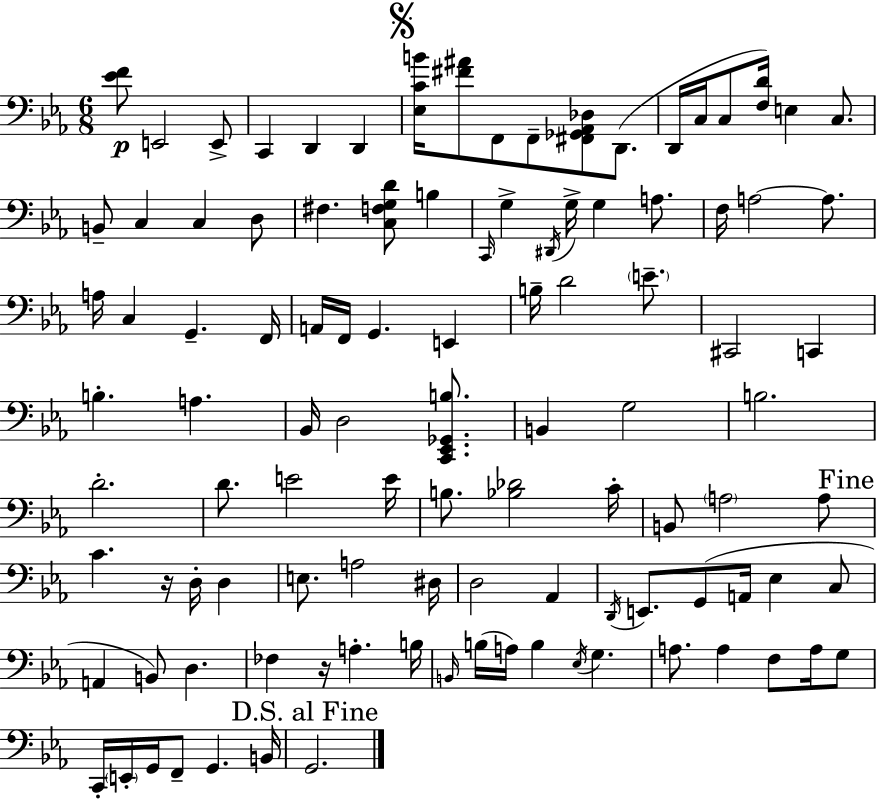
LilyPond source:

{
  \clef bass
  \numericTimeSignature
  \time 6/8
  \key c \minor
  <ees' f'>8\p e,2 e,8-> | c,4 d,4 d,4 | \mark \markup { \musicglyph "scripts.segno" } <ees c' b'>16 <fis' ais'>8 f,8 f,8-- <fis, ges, aes, des>8 d,8.( | d,16 c16 c8 <f d'>16) e4 c8. | \break b,8-- c4 c4 d8 | fis4. <c f g d'>8 b4 | \grace { c,16 } g4-> \acciaccatura { dis,16 } g16-> g4 a8. | f16 a2~ a8. | \break a16 c4 g,4.-- f,16 | a,16 f,16 g,4. e,4 | b16-- d'2 \parenthesize e'8.-- | cis,2 c,4 | \break b4.-. a4. | bes,16 d2 <c, ees, ges, b>8. | b,4 g2 | b2. | \break d'2.-. | d'8. e'2 e'16 | b8. <bes des'>2 c'16-. | b,8 \parenthesize a2 a8 | \break \once \override Score.RehearsalMark.break-visibility = #begin-of-line-invisible \once \override Score.RehearsalMark.self-alignment-X = #RIGHT \mark "Fine" c'4. r16 d16-. d4 | e8. a2 dis16 | d2 aes,4 | \acciaccatura { d,16 } e,8. g,8( a,16 ees4 c8 | \break a,4 b,8) d4. | fes4 r16 a4.-. b16 | \grace { b,16 }( b16 a16) b4 \acciaccatura { ees16 } g4. | a8. a4 f8 a16 g8 | \break c,16-. \parenthesize e,16-. g,16 f,8-- g,4. b,16 | g,2. | \once \override Score.RehearsalMark.break-visibility = #begin-of-line-invisible \once \override Score.RehearsalMark.self-alignment-X = #RIGHT \mark "D.S. al Fine" \bar "|."
}